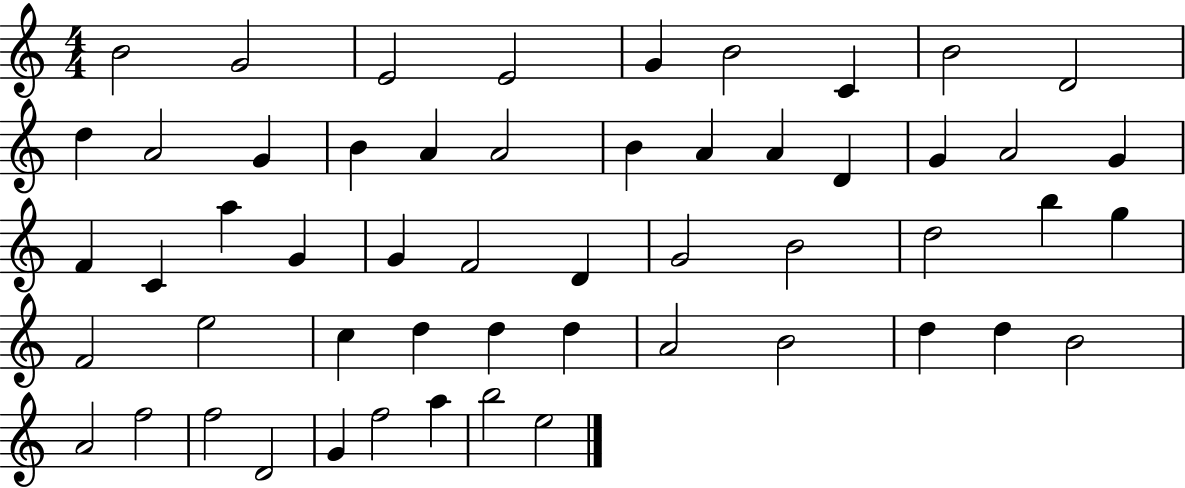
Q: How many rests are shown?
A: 0